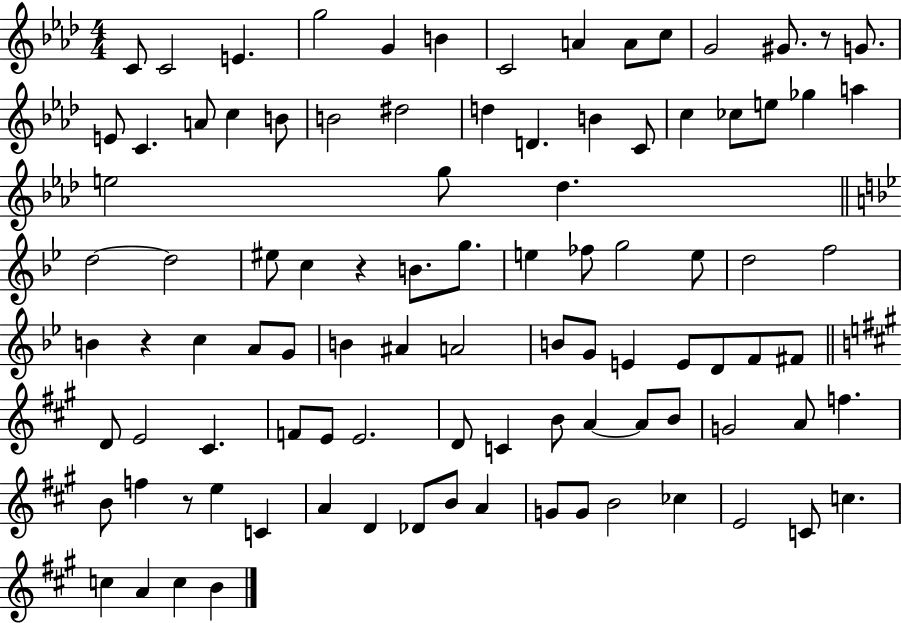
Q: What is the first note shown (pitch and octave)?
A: C4